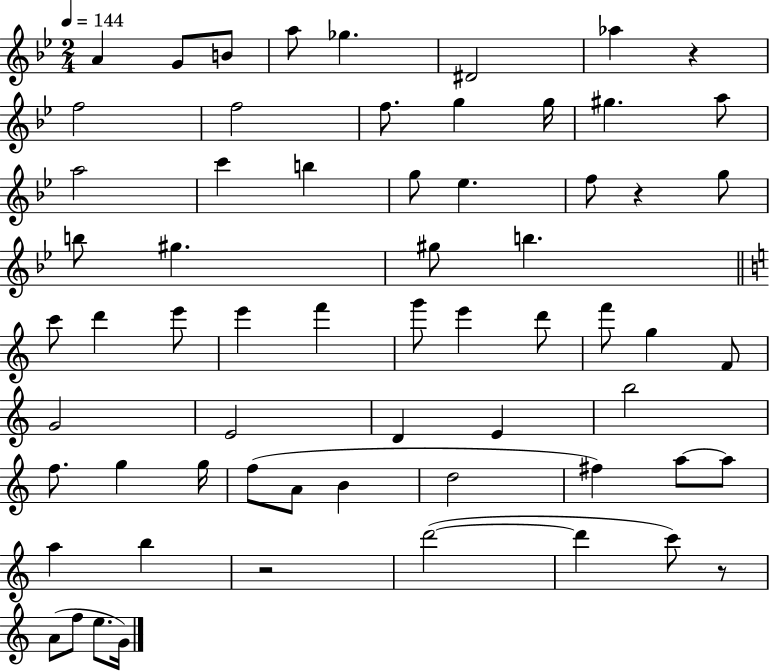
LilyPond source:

{
  \clef treble
  \numericTimeSignature
  \time 2/4
  \key bes \major
  \tempo 4 = 144
  a'4 g'8 b'8 | a''8 ges''4. | dis'2 | aes''4 r4 | \break f''2 | f''2 | f''8. g''4 g''16 | gis''4. a''8 | \break a''2 | c'''4 b''4 | g''8 ees''4. | f''8 r4 g''8 | \break b''8 gis''4. | gis''8 b''4. | \bar "||" \break \key a \minor c'''8 d'''4 e'''8 | e'''4 f'''4 | g'''8 e'''4 d'''8 | f'''8 g''4 f'8 | \break g'2 | e'2 | d'4 e'4 | b''2 | \break f''8. g''4 g''16 | f''8( a'8 b'4 | d''2 | fis''4) a''8~ a''8 | \break a''4 b''4 | r2 | d'''2~( | d'''4 c'''8) r8 | \break a'8( f''8 e''8. g'16) | \bar "|."
}